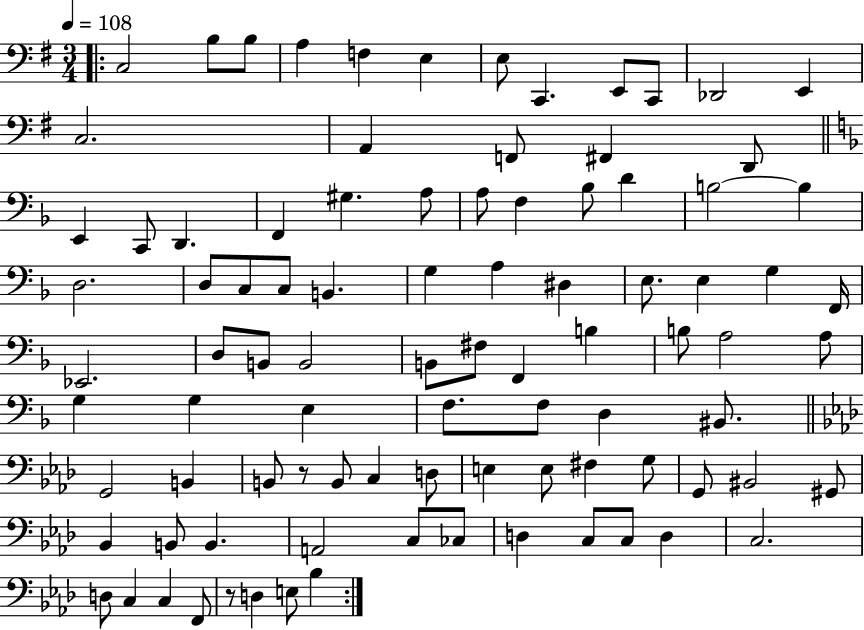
C3/h B3/e B3/e A3/q F3/q E3/q E3/e C2/q. E2/e C2/e Db2/h E2/q C3/h. A2/q F2/e F#2/q D2/e E2/q C2/e D2/q. F2/q G#3/q. A3/e A3/e F3/q Bb3/e D4/q B3/h B3/q D3/h. D3/e C3/e C3/e B2/q. G3/q A3/q D#3/q E3/e. E3/q G3/q F2/s Eb2/h. D3/e B2/e B2/h B2/e F#3/e F2/q B3/q B3/e A3/h A3/e G3/q G3/q E3/q F3/e. F3/e D3/q B#2/e. G2/h B2/q B2/e R/e B2/e C3/q D3/e E3/q E3/e F#3/q G3/e G2/e B#2/h G#2/e Bb2/q B2/e B2/q. A2/h C3/e Cb3/e D3/q C3/e C3/e D3/q C3/h. D3/e C3/q C3/q F2/e R/e D3/q E3/e Bb3/q